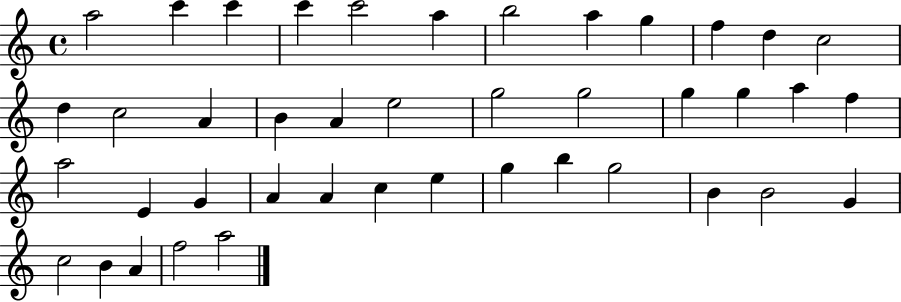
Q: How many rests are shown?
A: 0